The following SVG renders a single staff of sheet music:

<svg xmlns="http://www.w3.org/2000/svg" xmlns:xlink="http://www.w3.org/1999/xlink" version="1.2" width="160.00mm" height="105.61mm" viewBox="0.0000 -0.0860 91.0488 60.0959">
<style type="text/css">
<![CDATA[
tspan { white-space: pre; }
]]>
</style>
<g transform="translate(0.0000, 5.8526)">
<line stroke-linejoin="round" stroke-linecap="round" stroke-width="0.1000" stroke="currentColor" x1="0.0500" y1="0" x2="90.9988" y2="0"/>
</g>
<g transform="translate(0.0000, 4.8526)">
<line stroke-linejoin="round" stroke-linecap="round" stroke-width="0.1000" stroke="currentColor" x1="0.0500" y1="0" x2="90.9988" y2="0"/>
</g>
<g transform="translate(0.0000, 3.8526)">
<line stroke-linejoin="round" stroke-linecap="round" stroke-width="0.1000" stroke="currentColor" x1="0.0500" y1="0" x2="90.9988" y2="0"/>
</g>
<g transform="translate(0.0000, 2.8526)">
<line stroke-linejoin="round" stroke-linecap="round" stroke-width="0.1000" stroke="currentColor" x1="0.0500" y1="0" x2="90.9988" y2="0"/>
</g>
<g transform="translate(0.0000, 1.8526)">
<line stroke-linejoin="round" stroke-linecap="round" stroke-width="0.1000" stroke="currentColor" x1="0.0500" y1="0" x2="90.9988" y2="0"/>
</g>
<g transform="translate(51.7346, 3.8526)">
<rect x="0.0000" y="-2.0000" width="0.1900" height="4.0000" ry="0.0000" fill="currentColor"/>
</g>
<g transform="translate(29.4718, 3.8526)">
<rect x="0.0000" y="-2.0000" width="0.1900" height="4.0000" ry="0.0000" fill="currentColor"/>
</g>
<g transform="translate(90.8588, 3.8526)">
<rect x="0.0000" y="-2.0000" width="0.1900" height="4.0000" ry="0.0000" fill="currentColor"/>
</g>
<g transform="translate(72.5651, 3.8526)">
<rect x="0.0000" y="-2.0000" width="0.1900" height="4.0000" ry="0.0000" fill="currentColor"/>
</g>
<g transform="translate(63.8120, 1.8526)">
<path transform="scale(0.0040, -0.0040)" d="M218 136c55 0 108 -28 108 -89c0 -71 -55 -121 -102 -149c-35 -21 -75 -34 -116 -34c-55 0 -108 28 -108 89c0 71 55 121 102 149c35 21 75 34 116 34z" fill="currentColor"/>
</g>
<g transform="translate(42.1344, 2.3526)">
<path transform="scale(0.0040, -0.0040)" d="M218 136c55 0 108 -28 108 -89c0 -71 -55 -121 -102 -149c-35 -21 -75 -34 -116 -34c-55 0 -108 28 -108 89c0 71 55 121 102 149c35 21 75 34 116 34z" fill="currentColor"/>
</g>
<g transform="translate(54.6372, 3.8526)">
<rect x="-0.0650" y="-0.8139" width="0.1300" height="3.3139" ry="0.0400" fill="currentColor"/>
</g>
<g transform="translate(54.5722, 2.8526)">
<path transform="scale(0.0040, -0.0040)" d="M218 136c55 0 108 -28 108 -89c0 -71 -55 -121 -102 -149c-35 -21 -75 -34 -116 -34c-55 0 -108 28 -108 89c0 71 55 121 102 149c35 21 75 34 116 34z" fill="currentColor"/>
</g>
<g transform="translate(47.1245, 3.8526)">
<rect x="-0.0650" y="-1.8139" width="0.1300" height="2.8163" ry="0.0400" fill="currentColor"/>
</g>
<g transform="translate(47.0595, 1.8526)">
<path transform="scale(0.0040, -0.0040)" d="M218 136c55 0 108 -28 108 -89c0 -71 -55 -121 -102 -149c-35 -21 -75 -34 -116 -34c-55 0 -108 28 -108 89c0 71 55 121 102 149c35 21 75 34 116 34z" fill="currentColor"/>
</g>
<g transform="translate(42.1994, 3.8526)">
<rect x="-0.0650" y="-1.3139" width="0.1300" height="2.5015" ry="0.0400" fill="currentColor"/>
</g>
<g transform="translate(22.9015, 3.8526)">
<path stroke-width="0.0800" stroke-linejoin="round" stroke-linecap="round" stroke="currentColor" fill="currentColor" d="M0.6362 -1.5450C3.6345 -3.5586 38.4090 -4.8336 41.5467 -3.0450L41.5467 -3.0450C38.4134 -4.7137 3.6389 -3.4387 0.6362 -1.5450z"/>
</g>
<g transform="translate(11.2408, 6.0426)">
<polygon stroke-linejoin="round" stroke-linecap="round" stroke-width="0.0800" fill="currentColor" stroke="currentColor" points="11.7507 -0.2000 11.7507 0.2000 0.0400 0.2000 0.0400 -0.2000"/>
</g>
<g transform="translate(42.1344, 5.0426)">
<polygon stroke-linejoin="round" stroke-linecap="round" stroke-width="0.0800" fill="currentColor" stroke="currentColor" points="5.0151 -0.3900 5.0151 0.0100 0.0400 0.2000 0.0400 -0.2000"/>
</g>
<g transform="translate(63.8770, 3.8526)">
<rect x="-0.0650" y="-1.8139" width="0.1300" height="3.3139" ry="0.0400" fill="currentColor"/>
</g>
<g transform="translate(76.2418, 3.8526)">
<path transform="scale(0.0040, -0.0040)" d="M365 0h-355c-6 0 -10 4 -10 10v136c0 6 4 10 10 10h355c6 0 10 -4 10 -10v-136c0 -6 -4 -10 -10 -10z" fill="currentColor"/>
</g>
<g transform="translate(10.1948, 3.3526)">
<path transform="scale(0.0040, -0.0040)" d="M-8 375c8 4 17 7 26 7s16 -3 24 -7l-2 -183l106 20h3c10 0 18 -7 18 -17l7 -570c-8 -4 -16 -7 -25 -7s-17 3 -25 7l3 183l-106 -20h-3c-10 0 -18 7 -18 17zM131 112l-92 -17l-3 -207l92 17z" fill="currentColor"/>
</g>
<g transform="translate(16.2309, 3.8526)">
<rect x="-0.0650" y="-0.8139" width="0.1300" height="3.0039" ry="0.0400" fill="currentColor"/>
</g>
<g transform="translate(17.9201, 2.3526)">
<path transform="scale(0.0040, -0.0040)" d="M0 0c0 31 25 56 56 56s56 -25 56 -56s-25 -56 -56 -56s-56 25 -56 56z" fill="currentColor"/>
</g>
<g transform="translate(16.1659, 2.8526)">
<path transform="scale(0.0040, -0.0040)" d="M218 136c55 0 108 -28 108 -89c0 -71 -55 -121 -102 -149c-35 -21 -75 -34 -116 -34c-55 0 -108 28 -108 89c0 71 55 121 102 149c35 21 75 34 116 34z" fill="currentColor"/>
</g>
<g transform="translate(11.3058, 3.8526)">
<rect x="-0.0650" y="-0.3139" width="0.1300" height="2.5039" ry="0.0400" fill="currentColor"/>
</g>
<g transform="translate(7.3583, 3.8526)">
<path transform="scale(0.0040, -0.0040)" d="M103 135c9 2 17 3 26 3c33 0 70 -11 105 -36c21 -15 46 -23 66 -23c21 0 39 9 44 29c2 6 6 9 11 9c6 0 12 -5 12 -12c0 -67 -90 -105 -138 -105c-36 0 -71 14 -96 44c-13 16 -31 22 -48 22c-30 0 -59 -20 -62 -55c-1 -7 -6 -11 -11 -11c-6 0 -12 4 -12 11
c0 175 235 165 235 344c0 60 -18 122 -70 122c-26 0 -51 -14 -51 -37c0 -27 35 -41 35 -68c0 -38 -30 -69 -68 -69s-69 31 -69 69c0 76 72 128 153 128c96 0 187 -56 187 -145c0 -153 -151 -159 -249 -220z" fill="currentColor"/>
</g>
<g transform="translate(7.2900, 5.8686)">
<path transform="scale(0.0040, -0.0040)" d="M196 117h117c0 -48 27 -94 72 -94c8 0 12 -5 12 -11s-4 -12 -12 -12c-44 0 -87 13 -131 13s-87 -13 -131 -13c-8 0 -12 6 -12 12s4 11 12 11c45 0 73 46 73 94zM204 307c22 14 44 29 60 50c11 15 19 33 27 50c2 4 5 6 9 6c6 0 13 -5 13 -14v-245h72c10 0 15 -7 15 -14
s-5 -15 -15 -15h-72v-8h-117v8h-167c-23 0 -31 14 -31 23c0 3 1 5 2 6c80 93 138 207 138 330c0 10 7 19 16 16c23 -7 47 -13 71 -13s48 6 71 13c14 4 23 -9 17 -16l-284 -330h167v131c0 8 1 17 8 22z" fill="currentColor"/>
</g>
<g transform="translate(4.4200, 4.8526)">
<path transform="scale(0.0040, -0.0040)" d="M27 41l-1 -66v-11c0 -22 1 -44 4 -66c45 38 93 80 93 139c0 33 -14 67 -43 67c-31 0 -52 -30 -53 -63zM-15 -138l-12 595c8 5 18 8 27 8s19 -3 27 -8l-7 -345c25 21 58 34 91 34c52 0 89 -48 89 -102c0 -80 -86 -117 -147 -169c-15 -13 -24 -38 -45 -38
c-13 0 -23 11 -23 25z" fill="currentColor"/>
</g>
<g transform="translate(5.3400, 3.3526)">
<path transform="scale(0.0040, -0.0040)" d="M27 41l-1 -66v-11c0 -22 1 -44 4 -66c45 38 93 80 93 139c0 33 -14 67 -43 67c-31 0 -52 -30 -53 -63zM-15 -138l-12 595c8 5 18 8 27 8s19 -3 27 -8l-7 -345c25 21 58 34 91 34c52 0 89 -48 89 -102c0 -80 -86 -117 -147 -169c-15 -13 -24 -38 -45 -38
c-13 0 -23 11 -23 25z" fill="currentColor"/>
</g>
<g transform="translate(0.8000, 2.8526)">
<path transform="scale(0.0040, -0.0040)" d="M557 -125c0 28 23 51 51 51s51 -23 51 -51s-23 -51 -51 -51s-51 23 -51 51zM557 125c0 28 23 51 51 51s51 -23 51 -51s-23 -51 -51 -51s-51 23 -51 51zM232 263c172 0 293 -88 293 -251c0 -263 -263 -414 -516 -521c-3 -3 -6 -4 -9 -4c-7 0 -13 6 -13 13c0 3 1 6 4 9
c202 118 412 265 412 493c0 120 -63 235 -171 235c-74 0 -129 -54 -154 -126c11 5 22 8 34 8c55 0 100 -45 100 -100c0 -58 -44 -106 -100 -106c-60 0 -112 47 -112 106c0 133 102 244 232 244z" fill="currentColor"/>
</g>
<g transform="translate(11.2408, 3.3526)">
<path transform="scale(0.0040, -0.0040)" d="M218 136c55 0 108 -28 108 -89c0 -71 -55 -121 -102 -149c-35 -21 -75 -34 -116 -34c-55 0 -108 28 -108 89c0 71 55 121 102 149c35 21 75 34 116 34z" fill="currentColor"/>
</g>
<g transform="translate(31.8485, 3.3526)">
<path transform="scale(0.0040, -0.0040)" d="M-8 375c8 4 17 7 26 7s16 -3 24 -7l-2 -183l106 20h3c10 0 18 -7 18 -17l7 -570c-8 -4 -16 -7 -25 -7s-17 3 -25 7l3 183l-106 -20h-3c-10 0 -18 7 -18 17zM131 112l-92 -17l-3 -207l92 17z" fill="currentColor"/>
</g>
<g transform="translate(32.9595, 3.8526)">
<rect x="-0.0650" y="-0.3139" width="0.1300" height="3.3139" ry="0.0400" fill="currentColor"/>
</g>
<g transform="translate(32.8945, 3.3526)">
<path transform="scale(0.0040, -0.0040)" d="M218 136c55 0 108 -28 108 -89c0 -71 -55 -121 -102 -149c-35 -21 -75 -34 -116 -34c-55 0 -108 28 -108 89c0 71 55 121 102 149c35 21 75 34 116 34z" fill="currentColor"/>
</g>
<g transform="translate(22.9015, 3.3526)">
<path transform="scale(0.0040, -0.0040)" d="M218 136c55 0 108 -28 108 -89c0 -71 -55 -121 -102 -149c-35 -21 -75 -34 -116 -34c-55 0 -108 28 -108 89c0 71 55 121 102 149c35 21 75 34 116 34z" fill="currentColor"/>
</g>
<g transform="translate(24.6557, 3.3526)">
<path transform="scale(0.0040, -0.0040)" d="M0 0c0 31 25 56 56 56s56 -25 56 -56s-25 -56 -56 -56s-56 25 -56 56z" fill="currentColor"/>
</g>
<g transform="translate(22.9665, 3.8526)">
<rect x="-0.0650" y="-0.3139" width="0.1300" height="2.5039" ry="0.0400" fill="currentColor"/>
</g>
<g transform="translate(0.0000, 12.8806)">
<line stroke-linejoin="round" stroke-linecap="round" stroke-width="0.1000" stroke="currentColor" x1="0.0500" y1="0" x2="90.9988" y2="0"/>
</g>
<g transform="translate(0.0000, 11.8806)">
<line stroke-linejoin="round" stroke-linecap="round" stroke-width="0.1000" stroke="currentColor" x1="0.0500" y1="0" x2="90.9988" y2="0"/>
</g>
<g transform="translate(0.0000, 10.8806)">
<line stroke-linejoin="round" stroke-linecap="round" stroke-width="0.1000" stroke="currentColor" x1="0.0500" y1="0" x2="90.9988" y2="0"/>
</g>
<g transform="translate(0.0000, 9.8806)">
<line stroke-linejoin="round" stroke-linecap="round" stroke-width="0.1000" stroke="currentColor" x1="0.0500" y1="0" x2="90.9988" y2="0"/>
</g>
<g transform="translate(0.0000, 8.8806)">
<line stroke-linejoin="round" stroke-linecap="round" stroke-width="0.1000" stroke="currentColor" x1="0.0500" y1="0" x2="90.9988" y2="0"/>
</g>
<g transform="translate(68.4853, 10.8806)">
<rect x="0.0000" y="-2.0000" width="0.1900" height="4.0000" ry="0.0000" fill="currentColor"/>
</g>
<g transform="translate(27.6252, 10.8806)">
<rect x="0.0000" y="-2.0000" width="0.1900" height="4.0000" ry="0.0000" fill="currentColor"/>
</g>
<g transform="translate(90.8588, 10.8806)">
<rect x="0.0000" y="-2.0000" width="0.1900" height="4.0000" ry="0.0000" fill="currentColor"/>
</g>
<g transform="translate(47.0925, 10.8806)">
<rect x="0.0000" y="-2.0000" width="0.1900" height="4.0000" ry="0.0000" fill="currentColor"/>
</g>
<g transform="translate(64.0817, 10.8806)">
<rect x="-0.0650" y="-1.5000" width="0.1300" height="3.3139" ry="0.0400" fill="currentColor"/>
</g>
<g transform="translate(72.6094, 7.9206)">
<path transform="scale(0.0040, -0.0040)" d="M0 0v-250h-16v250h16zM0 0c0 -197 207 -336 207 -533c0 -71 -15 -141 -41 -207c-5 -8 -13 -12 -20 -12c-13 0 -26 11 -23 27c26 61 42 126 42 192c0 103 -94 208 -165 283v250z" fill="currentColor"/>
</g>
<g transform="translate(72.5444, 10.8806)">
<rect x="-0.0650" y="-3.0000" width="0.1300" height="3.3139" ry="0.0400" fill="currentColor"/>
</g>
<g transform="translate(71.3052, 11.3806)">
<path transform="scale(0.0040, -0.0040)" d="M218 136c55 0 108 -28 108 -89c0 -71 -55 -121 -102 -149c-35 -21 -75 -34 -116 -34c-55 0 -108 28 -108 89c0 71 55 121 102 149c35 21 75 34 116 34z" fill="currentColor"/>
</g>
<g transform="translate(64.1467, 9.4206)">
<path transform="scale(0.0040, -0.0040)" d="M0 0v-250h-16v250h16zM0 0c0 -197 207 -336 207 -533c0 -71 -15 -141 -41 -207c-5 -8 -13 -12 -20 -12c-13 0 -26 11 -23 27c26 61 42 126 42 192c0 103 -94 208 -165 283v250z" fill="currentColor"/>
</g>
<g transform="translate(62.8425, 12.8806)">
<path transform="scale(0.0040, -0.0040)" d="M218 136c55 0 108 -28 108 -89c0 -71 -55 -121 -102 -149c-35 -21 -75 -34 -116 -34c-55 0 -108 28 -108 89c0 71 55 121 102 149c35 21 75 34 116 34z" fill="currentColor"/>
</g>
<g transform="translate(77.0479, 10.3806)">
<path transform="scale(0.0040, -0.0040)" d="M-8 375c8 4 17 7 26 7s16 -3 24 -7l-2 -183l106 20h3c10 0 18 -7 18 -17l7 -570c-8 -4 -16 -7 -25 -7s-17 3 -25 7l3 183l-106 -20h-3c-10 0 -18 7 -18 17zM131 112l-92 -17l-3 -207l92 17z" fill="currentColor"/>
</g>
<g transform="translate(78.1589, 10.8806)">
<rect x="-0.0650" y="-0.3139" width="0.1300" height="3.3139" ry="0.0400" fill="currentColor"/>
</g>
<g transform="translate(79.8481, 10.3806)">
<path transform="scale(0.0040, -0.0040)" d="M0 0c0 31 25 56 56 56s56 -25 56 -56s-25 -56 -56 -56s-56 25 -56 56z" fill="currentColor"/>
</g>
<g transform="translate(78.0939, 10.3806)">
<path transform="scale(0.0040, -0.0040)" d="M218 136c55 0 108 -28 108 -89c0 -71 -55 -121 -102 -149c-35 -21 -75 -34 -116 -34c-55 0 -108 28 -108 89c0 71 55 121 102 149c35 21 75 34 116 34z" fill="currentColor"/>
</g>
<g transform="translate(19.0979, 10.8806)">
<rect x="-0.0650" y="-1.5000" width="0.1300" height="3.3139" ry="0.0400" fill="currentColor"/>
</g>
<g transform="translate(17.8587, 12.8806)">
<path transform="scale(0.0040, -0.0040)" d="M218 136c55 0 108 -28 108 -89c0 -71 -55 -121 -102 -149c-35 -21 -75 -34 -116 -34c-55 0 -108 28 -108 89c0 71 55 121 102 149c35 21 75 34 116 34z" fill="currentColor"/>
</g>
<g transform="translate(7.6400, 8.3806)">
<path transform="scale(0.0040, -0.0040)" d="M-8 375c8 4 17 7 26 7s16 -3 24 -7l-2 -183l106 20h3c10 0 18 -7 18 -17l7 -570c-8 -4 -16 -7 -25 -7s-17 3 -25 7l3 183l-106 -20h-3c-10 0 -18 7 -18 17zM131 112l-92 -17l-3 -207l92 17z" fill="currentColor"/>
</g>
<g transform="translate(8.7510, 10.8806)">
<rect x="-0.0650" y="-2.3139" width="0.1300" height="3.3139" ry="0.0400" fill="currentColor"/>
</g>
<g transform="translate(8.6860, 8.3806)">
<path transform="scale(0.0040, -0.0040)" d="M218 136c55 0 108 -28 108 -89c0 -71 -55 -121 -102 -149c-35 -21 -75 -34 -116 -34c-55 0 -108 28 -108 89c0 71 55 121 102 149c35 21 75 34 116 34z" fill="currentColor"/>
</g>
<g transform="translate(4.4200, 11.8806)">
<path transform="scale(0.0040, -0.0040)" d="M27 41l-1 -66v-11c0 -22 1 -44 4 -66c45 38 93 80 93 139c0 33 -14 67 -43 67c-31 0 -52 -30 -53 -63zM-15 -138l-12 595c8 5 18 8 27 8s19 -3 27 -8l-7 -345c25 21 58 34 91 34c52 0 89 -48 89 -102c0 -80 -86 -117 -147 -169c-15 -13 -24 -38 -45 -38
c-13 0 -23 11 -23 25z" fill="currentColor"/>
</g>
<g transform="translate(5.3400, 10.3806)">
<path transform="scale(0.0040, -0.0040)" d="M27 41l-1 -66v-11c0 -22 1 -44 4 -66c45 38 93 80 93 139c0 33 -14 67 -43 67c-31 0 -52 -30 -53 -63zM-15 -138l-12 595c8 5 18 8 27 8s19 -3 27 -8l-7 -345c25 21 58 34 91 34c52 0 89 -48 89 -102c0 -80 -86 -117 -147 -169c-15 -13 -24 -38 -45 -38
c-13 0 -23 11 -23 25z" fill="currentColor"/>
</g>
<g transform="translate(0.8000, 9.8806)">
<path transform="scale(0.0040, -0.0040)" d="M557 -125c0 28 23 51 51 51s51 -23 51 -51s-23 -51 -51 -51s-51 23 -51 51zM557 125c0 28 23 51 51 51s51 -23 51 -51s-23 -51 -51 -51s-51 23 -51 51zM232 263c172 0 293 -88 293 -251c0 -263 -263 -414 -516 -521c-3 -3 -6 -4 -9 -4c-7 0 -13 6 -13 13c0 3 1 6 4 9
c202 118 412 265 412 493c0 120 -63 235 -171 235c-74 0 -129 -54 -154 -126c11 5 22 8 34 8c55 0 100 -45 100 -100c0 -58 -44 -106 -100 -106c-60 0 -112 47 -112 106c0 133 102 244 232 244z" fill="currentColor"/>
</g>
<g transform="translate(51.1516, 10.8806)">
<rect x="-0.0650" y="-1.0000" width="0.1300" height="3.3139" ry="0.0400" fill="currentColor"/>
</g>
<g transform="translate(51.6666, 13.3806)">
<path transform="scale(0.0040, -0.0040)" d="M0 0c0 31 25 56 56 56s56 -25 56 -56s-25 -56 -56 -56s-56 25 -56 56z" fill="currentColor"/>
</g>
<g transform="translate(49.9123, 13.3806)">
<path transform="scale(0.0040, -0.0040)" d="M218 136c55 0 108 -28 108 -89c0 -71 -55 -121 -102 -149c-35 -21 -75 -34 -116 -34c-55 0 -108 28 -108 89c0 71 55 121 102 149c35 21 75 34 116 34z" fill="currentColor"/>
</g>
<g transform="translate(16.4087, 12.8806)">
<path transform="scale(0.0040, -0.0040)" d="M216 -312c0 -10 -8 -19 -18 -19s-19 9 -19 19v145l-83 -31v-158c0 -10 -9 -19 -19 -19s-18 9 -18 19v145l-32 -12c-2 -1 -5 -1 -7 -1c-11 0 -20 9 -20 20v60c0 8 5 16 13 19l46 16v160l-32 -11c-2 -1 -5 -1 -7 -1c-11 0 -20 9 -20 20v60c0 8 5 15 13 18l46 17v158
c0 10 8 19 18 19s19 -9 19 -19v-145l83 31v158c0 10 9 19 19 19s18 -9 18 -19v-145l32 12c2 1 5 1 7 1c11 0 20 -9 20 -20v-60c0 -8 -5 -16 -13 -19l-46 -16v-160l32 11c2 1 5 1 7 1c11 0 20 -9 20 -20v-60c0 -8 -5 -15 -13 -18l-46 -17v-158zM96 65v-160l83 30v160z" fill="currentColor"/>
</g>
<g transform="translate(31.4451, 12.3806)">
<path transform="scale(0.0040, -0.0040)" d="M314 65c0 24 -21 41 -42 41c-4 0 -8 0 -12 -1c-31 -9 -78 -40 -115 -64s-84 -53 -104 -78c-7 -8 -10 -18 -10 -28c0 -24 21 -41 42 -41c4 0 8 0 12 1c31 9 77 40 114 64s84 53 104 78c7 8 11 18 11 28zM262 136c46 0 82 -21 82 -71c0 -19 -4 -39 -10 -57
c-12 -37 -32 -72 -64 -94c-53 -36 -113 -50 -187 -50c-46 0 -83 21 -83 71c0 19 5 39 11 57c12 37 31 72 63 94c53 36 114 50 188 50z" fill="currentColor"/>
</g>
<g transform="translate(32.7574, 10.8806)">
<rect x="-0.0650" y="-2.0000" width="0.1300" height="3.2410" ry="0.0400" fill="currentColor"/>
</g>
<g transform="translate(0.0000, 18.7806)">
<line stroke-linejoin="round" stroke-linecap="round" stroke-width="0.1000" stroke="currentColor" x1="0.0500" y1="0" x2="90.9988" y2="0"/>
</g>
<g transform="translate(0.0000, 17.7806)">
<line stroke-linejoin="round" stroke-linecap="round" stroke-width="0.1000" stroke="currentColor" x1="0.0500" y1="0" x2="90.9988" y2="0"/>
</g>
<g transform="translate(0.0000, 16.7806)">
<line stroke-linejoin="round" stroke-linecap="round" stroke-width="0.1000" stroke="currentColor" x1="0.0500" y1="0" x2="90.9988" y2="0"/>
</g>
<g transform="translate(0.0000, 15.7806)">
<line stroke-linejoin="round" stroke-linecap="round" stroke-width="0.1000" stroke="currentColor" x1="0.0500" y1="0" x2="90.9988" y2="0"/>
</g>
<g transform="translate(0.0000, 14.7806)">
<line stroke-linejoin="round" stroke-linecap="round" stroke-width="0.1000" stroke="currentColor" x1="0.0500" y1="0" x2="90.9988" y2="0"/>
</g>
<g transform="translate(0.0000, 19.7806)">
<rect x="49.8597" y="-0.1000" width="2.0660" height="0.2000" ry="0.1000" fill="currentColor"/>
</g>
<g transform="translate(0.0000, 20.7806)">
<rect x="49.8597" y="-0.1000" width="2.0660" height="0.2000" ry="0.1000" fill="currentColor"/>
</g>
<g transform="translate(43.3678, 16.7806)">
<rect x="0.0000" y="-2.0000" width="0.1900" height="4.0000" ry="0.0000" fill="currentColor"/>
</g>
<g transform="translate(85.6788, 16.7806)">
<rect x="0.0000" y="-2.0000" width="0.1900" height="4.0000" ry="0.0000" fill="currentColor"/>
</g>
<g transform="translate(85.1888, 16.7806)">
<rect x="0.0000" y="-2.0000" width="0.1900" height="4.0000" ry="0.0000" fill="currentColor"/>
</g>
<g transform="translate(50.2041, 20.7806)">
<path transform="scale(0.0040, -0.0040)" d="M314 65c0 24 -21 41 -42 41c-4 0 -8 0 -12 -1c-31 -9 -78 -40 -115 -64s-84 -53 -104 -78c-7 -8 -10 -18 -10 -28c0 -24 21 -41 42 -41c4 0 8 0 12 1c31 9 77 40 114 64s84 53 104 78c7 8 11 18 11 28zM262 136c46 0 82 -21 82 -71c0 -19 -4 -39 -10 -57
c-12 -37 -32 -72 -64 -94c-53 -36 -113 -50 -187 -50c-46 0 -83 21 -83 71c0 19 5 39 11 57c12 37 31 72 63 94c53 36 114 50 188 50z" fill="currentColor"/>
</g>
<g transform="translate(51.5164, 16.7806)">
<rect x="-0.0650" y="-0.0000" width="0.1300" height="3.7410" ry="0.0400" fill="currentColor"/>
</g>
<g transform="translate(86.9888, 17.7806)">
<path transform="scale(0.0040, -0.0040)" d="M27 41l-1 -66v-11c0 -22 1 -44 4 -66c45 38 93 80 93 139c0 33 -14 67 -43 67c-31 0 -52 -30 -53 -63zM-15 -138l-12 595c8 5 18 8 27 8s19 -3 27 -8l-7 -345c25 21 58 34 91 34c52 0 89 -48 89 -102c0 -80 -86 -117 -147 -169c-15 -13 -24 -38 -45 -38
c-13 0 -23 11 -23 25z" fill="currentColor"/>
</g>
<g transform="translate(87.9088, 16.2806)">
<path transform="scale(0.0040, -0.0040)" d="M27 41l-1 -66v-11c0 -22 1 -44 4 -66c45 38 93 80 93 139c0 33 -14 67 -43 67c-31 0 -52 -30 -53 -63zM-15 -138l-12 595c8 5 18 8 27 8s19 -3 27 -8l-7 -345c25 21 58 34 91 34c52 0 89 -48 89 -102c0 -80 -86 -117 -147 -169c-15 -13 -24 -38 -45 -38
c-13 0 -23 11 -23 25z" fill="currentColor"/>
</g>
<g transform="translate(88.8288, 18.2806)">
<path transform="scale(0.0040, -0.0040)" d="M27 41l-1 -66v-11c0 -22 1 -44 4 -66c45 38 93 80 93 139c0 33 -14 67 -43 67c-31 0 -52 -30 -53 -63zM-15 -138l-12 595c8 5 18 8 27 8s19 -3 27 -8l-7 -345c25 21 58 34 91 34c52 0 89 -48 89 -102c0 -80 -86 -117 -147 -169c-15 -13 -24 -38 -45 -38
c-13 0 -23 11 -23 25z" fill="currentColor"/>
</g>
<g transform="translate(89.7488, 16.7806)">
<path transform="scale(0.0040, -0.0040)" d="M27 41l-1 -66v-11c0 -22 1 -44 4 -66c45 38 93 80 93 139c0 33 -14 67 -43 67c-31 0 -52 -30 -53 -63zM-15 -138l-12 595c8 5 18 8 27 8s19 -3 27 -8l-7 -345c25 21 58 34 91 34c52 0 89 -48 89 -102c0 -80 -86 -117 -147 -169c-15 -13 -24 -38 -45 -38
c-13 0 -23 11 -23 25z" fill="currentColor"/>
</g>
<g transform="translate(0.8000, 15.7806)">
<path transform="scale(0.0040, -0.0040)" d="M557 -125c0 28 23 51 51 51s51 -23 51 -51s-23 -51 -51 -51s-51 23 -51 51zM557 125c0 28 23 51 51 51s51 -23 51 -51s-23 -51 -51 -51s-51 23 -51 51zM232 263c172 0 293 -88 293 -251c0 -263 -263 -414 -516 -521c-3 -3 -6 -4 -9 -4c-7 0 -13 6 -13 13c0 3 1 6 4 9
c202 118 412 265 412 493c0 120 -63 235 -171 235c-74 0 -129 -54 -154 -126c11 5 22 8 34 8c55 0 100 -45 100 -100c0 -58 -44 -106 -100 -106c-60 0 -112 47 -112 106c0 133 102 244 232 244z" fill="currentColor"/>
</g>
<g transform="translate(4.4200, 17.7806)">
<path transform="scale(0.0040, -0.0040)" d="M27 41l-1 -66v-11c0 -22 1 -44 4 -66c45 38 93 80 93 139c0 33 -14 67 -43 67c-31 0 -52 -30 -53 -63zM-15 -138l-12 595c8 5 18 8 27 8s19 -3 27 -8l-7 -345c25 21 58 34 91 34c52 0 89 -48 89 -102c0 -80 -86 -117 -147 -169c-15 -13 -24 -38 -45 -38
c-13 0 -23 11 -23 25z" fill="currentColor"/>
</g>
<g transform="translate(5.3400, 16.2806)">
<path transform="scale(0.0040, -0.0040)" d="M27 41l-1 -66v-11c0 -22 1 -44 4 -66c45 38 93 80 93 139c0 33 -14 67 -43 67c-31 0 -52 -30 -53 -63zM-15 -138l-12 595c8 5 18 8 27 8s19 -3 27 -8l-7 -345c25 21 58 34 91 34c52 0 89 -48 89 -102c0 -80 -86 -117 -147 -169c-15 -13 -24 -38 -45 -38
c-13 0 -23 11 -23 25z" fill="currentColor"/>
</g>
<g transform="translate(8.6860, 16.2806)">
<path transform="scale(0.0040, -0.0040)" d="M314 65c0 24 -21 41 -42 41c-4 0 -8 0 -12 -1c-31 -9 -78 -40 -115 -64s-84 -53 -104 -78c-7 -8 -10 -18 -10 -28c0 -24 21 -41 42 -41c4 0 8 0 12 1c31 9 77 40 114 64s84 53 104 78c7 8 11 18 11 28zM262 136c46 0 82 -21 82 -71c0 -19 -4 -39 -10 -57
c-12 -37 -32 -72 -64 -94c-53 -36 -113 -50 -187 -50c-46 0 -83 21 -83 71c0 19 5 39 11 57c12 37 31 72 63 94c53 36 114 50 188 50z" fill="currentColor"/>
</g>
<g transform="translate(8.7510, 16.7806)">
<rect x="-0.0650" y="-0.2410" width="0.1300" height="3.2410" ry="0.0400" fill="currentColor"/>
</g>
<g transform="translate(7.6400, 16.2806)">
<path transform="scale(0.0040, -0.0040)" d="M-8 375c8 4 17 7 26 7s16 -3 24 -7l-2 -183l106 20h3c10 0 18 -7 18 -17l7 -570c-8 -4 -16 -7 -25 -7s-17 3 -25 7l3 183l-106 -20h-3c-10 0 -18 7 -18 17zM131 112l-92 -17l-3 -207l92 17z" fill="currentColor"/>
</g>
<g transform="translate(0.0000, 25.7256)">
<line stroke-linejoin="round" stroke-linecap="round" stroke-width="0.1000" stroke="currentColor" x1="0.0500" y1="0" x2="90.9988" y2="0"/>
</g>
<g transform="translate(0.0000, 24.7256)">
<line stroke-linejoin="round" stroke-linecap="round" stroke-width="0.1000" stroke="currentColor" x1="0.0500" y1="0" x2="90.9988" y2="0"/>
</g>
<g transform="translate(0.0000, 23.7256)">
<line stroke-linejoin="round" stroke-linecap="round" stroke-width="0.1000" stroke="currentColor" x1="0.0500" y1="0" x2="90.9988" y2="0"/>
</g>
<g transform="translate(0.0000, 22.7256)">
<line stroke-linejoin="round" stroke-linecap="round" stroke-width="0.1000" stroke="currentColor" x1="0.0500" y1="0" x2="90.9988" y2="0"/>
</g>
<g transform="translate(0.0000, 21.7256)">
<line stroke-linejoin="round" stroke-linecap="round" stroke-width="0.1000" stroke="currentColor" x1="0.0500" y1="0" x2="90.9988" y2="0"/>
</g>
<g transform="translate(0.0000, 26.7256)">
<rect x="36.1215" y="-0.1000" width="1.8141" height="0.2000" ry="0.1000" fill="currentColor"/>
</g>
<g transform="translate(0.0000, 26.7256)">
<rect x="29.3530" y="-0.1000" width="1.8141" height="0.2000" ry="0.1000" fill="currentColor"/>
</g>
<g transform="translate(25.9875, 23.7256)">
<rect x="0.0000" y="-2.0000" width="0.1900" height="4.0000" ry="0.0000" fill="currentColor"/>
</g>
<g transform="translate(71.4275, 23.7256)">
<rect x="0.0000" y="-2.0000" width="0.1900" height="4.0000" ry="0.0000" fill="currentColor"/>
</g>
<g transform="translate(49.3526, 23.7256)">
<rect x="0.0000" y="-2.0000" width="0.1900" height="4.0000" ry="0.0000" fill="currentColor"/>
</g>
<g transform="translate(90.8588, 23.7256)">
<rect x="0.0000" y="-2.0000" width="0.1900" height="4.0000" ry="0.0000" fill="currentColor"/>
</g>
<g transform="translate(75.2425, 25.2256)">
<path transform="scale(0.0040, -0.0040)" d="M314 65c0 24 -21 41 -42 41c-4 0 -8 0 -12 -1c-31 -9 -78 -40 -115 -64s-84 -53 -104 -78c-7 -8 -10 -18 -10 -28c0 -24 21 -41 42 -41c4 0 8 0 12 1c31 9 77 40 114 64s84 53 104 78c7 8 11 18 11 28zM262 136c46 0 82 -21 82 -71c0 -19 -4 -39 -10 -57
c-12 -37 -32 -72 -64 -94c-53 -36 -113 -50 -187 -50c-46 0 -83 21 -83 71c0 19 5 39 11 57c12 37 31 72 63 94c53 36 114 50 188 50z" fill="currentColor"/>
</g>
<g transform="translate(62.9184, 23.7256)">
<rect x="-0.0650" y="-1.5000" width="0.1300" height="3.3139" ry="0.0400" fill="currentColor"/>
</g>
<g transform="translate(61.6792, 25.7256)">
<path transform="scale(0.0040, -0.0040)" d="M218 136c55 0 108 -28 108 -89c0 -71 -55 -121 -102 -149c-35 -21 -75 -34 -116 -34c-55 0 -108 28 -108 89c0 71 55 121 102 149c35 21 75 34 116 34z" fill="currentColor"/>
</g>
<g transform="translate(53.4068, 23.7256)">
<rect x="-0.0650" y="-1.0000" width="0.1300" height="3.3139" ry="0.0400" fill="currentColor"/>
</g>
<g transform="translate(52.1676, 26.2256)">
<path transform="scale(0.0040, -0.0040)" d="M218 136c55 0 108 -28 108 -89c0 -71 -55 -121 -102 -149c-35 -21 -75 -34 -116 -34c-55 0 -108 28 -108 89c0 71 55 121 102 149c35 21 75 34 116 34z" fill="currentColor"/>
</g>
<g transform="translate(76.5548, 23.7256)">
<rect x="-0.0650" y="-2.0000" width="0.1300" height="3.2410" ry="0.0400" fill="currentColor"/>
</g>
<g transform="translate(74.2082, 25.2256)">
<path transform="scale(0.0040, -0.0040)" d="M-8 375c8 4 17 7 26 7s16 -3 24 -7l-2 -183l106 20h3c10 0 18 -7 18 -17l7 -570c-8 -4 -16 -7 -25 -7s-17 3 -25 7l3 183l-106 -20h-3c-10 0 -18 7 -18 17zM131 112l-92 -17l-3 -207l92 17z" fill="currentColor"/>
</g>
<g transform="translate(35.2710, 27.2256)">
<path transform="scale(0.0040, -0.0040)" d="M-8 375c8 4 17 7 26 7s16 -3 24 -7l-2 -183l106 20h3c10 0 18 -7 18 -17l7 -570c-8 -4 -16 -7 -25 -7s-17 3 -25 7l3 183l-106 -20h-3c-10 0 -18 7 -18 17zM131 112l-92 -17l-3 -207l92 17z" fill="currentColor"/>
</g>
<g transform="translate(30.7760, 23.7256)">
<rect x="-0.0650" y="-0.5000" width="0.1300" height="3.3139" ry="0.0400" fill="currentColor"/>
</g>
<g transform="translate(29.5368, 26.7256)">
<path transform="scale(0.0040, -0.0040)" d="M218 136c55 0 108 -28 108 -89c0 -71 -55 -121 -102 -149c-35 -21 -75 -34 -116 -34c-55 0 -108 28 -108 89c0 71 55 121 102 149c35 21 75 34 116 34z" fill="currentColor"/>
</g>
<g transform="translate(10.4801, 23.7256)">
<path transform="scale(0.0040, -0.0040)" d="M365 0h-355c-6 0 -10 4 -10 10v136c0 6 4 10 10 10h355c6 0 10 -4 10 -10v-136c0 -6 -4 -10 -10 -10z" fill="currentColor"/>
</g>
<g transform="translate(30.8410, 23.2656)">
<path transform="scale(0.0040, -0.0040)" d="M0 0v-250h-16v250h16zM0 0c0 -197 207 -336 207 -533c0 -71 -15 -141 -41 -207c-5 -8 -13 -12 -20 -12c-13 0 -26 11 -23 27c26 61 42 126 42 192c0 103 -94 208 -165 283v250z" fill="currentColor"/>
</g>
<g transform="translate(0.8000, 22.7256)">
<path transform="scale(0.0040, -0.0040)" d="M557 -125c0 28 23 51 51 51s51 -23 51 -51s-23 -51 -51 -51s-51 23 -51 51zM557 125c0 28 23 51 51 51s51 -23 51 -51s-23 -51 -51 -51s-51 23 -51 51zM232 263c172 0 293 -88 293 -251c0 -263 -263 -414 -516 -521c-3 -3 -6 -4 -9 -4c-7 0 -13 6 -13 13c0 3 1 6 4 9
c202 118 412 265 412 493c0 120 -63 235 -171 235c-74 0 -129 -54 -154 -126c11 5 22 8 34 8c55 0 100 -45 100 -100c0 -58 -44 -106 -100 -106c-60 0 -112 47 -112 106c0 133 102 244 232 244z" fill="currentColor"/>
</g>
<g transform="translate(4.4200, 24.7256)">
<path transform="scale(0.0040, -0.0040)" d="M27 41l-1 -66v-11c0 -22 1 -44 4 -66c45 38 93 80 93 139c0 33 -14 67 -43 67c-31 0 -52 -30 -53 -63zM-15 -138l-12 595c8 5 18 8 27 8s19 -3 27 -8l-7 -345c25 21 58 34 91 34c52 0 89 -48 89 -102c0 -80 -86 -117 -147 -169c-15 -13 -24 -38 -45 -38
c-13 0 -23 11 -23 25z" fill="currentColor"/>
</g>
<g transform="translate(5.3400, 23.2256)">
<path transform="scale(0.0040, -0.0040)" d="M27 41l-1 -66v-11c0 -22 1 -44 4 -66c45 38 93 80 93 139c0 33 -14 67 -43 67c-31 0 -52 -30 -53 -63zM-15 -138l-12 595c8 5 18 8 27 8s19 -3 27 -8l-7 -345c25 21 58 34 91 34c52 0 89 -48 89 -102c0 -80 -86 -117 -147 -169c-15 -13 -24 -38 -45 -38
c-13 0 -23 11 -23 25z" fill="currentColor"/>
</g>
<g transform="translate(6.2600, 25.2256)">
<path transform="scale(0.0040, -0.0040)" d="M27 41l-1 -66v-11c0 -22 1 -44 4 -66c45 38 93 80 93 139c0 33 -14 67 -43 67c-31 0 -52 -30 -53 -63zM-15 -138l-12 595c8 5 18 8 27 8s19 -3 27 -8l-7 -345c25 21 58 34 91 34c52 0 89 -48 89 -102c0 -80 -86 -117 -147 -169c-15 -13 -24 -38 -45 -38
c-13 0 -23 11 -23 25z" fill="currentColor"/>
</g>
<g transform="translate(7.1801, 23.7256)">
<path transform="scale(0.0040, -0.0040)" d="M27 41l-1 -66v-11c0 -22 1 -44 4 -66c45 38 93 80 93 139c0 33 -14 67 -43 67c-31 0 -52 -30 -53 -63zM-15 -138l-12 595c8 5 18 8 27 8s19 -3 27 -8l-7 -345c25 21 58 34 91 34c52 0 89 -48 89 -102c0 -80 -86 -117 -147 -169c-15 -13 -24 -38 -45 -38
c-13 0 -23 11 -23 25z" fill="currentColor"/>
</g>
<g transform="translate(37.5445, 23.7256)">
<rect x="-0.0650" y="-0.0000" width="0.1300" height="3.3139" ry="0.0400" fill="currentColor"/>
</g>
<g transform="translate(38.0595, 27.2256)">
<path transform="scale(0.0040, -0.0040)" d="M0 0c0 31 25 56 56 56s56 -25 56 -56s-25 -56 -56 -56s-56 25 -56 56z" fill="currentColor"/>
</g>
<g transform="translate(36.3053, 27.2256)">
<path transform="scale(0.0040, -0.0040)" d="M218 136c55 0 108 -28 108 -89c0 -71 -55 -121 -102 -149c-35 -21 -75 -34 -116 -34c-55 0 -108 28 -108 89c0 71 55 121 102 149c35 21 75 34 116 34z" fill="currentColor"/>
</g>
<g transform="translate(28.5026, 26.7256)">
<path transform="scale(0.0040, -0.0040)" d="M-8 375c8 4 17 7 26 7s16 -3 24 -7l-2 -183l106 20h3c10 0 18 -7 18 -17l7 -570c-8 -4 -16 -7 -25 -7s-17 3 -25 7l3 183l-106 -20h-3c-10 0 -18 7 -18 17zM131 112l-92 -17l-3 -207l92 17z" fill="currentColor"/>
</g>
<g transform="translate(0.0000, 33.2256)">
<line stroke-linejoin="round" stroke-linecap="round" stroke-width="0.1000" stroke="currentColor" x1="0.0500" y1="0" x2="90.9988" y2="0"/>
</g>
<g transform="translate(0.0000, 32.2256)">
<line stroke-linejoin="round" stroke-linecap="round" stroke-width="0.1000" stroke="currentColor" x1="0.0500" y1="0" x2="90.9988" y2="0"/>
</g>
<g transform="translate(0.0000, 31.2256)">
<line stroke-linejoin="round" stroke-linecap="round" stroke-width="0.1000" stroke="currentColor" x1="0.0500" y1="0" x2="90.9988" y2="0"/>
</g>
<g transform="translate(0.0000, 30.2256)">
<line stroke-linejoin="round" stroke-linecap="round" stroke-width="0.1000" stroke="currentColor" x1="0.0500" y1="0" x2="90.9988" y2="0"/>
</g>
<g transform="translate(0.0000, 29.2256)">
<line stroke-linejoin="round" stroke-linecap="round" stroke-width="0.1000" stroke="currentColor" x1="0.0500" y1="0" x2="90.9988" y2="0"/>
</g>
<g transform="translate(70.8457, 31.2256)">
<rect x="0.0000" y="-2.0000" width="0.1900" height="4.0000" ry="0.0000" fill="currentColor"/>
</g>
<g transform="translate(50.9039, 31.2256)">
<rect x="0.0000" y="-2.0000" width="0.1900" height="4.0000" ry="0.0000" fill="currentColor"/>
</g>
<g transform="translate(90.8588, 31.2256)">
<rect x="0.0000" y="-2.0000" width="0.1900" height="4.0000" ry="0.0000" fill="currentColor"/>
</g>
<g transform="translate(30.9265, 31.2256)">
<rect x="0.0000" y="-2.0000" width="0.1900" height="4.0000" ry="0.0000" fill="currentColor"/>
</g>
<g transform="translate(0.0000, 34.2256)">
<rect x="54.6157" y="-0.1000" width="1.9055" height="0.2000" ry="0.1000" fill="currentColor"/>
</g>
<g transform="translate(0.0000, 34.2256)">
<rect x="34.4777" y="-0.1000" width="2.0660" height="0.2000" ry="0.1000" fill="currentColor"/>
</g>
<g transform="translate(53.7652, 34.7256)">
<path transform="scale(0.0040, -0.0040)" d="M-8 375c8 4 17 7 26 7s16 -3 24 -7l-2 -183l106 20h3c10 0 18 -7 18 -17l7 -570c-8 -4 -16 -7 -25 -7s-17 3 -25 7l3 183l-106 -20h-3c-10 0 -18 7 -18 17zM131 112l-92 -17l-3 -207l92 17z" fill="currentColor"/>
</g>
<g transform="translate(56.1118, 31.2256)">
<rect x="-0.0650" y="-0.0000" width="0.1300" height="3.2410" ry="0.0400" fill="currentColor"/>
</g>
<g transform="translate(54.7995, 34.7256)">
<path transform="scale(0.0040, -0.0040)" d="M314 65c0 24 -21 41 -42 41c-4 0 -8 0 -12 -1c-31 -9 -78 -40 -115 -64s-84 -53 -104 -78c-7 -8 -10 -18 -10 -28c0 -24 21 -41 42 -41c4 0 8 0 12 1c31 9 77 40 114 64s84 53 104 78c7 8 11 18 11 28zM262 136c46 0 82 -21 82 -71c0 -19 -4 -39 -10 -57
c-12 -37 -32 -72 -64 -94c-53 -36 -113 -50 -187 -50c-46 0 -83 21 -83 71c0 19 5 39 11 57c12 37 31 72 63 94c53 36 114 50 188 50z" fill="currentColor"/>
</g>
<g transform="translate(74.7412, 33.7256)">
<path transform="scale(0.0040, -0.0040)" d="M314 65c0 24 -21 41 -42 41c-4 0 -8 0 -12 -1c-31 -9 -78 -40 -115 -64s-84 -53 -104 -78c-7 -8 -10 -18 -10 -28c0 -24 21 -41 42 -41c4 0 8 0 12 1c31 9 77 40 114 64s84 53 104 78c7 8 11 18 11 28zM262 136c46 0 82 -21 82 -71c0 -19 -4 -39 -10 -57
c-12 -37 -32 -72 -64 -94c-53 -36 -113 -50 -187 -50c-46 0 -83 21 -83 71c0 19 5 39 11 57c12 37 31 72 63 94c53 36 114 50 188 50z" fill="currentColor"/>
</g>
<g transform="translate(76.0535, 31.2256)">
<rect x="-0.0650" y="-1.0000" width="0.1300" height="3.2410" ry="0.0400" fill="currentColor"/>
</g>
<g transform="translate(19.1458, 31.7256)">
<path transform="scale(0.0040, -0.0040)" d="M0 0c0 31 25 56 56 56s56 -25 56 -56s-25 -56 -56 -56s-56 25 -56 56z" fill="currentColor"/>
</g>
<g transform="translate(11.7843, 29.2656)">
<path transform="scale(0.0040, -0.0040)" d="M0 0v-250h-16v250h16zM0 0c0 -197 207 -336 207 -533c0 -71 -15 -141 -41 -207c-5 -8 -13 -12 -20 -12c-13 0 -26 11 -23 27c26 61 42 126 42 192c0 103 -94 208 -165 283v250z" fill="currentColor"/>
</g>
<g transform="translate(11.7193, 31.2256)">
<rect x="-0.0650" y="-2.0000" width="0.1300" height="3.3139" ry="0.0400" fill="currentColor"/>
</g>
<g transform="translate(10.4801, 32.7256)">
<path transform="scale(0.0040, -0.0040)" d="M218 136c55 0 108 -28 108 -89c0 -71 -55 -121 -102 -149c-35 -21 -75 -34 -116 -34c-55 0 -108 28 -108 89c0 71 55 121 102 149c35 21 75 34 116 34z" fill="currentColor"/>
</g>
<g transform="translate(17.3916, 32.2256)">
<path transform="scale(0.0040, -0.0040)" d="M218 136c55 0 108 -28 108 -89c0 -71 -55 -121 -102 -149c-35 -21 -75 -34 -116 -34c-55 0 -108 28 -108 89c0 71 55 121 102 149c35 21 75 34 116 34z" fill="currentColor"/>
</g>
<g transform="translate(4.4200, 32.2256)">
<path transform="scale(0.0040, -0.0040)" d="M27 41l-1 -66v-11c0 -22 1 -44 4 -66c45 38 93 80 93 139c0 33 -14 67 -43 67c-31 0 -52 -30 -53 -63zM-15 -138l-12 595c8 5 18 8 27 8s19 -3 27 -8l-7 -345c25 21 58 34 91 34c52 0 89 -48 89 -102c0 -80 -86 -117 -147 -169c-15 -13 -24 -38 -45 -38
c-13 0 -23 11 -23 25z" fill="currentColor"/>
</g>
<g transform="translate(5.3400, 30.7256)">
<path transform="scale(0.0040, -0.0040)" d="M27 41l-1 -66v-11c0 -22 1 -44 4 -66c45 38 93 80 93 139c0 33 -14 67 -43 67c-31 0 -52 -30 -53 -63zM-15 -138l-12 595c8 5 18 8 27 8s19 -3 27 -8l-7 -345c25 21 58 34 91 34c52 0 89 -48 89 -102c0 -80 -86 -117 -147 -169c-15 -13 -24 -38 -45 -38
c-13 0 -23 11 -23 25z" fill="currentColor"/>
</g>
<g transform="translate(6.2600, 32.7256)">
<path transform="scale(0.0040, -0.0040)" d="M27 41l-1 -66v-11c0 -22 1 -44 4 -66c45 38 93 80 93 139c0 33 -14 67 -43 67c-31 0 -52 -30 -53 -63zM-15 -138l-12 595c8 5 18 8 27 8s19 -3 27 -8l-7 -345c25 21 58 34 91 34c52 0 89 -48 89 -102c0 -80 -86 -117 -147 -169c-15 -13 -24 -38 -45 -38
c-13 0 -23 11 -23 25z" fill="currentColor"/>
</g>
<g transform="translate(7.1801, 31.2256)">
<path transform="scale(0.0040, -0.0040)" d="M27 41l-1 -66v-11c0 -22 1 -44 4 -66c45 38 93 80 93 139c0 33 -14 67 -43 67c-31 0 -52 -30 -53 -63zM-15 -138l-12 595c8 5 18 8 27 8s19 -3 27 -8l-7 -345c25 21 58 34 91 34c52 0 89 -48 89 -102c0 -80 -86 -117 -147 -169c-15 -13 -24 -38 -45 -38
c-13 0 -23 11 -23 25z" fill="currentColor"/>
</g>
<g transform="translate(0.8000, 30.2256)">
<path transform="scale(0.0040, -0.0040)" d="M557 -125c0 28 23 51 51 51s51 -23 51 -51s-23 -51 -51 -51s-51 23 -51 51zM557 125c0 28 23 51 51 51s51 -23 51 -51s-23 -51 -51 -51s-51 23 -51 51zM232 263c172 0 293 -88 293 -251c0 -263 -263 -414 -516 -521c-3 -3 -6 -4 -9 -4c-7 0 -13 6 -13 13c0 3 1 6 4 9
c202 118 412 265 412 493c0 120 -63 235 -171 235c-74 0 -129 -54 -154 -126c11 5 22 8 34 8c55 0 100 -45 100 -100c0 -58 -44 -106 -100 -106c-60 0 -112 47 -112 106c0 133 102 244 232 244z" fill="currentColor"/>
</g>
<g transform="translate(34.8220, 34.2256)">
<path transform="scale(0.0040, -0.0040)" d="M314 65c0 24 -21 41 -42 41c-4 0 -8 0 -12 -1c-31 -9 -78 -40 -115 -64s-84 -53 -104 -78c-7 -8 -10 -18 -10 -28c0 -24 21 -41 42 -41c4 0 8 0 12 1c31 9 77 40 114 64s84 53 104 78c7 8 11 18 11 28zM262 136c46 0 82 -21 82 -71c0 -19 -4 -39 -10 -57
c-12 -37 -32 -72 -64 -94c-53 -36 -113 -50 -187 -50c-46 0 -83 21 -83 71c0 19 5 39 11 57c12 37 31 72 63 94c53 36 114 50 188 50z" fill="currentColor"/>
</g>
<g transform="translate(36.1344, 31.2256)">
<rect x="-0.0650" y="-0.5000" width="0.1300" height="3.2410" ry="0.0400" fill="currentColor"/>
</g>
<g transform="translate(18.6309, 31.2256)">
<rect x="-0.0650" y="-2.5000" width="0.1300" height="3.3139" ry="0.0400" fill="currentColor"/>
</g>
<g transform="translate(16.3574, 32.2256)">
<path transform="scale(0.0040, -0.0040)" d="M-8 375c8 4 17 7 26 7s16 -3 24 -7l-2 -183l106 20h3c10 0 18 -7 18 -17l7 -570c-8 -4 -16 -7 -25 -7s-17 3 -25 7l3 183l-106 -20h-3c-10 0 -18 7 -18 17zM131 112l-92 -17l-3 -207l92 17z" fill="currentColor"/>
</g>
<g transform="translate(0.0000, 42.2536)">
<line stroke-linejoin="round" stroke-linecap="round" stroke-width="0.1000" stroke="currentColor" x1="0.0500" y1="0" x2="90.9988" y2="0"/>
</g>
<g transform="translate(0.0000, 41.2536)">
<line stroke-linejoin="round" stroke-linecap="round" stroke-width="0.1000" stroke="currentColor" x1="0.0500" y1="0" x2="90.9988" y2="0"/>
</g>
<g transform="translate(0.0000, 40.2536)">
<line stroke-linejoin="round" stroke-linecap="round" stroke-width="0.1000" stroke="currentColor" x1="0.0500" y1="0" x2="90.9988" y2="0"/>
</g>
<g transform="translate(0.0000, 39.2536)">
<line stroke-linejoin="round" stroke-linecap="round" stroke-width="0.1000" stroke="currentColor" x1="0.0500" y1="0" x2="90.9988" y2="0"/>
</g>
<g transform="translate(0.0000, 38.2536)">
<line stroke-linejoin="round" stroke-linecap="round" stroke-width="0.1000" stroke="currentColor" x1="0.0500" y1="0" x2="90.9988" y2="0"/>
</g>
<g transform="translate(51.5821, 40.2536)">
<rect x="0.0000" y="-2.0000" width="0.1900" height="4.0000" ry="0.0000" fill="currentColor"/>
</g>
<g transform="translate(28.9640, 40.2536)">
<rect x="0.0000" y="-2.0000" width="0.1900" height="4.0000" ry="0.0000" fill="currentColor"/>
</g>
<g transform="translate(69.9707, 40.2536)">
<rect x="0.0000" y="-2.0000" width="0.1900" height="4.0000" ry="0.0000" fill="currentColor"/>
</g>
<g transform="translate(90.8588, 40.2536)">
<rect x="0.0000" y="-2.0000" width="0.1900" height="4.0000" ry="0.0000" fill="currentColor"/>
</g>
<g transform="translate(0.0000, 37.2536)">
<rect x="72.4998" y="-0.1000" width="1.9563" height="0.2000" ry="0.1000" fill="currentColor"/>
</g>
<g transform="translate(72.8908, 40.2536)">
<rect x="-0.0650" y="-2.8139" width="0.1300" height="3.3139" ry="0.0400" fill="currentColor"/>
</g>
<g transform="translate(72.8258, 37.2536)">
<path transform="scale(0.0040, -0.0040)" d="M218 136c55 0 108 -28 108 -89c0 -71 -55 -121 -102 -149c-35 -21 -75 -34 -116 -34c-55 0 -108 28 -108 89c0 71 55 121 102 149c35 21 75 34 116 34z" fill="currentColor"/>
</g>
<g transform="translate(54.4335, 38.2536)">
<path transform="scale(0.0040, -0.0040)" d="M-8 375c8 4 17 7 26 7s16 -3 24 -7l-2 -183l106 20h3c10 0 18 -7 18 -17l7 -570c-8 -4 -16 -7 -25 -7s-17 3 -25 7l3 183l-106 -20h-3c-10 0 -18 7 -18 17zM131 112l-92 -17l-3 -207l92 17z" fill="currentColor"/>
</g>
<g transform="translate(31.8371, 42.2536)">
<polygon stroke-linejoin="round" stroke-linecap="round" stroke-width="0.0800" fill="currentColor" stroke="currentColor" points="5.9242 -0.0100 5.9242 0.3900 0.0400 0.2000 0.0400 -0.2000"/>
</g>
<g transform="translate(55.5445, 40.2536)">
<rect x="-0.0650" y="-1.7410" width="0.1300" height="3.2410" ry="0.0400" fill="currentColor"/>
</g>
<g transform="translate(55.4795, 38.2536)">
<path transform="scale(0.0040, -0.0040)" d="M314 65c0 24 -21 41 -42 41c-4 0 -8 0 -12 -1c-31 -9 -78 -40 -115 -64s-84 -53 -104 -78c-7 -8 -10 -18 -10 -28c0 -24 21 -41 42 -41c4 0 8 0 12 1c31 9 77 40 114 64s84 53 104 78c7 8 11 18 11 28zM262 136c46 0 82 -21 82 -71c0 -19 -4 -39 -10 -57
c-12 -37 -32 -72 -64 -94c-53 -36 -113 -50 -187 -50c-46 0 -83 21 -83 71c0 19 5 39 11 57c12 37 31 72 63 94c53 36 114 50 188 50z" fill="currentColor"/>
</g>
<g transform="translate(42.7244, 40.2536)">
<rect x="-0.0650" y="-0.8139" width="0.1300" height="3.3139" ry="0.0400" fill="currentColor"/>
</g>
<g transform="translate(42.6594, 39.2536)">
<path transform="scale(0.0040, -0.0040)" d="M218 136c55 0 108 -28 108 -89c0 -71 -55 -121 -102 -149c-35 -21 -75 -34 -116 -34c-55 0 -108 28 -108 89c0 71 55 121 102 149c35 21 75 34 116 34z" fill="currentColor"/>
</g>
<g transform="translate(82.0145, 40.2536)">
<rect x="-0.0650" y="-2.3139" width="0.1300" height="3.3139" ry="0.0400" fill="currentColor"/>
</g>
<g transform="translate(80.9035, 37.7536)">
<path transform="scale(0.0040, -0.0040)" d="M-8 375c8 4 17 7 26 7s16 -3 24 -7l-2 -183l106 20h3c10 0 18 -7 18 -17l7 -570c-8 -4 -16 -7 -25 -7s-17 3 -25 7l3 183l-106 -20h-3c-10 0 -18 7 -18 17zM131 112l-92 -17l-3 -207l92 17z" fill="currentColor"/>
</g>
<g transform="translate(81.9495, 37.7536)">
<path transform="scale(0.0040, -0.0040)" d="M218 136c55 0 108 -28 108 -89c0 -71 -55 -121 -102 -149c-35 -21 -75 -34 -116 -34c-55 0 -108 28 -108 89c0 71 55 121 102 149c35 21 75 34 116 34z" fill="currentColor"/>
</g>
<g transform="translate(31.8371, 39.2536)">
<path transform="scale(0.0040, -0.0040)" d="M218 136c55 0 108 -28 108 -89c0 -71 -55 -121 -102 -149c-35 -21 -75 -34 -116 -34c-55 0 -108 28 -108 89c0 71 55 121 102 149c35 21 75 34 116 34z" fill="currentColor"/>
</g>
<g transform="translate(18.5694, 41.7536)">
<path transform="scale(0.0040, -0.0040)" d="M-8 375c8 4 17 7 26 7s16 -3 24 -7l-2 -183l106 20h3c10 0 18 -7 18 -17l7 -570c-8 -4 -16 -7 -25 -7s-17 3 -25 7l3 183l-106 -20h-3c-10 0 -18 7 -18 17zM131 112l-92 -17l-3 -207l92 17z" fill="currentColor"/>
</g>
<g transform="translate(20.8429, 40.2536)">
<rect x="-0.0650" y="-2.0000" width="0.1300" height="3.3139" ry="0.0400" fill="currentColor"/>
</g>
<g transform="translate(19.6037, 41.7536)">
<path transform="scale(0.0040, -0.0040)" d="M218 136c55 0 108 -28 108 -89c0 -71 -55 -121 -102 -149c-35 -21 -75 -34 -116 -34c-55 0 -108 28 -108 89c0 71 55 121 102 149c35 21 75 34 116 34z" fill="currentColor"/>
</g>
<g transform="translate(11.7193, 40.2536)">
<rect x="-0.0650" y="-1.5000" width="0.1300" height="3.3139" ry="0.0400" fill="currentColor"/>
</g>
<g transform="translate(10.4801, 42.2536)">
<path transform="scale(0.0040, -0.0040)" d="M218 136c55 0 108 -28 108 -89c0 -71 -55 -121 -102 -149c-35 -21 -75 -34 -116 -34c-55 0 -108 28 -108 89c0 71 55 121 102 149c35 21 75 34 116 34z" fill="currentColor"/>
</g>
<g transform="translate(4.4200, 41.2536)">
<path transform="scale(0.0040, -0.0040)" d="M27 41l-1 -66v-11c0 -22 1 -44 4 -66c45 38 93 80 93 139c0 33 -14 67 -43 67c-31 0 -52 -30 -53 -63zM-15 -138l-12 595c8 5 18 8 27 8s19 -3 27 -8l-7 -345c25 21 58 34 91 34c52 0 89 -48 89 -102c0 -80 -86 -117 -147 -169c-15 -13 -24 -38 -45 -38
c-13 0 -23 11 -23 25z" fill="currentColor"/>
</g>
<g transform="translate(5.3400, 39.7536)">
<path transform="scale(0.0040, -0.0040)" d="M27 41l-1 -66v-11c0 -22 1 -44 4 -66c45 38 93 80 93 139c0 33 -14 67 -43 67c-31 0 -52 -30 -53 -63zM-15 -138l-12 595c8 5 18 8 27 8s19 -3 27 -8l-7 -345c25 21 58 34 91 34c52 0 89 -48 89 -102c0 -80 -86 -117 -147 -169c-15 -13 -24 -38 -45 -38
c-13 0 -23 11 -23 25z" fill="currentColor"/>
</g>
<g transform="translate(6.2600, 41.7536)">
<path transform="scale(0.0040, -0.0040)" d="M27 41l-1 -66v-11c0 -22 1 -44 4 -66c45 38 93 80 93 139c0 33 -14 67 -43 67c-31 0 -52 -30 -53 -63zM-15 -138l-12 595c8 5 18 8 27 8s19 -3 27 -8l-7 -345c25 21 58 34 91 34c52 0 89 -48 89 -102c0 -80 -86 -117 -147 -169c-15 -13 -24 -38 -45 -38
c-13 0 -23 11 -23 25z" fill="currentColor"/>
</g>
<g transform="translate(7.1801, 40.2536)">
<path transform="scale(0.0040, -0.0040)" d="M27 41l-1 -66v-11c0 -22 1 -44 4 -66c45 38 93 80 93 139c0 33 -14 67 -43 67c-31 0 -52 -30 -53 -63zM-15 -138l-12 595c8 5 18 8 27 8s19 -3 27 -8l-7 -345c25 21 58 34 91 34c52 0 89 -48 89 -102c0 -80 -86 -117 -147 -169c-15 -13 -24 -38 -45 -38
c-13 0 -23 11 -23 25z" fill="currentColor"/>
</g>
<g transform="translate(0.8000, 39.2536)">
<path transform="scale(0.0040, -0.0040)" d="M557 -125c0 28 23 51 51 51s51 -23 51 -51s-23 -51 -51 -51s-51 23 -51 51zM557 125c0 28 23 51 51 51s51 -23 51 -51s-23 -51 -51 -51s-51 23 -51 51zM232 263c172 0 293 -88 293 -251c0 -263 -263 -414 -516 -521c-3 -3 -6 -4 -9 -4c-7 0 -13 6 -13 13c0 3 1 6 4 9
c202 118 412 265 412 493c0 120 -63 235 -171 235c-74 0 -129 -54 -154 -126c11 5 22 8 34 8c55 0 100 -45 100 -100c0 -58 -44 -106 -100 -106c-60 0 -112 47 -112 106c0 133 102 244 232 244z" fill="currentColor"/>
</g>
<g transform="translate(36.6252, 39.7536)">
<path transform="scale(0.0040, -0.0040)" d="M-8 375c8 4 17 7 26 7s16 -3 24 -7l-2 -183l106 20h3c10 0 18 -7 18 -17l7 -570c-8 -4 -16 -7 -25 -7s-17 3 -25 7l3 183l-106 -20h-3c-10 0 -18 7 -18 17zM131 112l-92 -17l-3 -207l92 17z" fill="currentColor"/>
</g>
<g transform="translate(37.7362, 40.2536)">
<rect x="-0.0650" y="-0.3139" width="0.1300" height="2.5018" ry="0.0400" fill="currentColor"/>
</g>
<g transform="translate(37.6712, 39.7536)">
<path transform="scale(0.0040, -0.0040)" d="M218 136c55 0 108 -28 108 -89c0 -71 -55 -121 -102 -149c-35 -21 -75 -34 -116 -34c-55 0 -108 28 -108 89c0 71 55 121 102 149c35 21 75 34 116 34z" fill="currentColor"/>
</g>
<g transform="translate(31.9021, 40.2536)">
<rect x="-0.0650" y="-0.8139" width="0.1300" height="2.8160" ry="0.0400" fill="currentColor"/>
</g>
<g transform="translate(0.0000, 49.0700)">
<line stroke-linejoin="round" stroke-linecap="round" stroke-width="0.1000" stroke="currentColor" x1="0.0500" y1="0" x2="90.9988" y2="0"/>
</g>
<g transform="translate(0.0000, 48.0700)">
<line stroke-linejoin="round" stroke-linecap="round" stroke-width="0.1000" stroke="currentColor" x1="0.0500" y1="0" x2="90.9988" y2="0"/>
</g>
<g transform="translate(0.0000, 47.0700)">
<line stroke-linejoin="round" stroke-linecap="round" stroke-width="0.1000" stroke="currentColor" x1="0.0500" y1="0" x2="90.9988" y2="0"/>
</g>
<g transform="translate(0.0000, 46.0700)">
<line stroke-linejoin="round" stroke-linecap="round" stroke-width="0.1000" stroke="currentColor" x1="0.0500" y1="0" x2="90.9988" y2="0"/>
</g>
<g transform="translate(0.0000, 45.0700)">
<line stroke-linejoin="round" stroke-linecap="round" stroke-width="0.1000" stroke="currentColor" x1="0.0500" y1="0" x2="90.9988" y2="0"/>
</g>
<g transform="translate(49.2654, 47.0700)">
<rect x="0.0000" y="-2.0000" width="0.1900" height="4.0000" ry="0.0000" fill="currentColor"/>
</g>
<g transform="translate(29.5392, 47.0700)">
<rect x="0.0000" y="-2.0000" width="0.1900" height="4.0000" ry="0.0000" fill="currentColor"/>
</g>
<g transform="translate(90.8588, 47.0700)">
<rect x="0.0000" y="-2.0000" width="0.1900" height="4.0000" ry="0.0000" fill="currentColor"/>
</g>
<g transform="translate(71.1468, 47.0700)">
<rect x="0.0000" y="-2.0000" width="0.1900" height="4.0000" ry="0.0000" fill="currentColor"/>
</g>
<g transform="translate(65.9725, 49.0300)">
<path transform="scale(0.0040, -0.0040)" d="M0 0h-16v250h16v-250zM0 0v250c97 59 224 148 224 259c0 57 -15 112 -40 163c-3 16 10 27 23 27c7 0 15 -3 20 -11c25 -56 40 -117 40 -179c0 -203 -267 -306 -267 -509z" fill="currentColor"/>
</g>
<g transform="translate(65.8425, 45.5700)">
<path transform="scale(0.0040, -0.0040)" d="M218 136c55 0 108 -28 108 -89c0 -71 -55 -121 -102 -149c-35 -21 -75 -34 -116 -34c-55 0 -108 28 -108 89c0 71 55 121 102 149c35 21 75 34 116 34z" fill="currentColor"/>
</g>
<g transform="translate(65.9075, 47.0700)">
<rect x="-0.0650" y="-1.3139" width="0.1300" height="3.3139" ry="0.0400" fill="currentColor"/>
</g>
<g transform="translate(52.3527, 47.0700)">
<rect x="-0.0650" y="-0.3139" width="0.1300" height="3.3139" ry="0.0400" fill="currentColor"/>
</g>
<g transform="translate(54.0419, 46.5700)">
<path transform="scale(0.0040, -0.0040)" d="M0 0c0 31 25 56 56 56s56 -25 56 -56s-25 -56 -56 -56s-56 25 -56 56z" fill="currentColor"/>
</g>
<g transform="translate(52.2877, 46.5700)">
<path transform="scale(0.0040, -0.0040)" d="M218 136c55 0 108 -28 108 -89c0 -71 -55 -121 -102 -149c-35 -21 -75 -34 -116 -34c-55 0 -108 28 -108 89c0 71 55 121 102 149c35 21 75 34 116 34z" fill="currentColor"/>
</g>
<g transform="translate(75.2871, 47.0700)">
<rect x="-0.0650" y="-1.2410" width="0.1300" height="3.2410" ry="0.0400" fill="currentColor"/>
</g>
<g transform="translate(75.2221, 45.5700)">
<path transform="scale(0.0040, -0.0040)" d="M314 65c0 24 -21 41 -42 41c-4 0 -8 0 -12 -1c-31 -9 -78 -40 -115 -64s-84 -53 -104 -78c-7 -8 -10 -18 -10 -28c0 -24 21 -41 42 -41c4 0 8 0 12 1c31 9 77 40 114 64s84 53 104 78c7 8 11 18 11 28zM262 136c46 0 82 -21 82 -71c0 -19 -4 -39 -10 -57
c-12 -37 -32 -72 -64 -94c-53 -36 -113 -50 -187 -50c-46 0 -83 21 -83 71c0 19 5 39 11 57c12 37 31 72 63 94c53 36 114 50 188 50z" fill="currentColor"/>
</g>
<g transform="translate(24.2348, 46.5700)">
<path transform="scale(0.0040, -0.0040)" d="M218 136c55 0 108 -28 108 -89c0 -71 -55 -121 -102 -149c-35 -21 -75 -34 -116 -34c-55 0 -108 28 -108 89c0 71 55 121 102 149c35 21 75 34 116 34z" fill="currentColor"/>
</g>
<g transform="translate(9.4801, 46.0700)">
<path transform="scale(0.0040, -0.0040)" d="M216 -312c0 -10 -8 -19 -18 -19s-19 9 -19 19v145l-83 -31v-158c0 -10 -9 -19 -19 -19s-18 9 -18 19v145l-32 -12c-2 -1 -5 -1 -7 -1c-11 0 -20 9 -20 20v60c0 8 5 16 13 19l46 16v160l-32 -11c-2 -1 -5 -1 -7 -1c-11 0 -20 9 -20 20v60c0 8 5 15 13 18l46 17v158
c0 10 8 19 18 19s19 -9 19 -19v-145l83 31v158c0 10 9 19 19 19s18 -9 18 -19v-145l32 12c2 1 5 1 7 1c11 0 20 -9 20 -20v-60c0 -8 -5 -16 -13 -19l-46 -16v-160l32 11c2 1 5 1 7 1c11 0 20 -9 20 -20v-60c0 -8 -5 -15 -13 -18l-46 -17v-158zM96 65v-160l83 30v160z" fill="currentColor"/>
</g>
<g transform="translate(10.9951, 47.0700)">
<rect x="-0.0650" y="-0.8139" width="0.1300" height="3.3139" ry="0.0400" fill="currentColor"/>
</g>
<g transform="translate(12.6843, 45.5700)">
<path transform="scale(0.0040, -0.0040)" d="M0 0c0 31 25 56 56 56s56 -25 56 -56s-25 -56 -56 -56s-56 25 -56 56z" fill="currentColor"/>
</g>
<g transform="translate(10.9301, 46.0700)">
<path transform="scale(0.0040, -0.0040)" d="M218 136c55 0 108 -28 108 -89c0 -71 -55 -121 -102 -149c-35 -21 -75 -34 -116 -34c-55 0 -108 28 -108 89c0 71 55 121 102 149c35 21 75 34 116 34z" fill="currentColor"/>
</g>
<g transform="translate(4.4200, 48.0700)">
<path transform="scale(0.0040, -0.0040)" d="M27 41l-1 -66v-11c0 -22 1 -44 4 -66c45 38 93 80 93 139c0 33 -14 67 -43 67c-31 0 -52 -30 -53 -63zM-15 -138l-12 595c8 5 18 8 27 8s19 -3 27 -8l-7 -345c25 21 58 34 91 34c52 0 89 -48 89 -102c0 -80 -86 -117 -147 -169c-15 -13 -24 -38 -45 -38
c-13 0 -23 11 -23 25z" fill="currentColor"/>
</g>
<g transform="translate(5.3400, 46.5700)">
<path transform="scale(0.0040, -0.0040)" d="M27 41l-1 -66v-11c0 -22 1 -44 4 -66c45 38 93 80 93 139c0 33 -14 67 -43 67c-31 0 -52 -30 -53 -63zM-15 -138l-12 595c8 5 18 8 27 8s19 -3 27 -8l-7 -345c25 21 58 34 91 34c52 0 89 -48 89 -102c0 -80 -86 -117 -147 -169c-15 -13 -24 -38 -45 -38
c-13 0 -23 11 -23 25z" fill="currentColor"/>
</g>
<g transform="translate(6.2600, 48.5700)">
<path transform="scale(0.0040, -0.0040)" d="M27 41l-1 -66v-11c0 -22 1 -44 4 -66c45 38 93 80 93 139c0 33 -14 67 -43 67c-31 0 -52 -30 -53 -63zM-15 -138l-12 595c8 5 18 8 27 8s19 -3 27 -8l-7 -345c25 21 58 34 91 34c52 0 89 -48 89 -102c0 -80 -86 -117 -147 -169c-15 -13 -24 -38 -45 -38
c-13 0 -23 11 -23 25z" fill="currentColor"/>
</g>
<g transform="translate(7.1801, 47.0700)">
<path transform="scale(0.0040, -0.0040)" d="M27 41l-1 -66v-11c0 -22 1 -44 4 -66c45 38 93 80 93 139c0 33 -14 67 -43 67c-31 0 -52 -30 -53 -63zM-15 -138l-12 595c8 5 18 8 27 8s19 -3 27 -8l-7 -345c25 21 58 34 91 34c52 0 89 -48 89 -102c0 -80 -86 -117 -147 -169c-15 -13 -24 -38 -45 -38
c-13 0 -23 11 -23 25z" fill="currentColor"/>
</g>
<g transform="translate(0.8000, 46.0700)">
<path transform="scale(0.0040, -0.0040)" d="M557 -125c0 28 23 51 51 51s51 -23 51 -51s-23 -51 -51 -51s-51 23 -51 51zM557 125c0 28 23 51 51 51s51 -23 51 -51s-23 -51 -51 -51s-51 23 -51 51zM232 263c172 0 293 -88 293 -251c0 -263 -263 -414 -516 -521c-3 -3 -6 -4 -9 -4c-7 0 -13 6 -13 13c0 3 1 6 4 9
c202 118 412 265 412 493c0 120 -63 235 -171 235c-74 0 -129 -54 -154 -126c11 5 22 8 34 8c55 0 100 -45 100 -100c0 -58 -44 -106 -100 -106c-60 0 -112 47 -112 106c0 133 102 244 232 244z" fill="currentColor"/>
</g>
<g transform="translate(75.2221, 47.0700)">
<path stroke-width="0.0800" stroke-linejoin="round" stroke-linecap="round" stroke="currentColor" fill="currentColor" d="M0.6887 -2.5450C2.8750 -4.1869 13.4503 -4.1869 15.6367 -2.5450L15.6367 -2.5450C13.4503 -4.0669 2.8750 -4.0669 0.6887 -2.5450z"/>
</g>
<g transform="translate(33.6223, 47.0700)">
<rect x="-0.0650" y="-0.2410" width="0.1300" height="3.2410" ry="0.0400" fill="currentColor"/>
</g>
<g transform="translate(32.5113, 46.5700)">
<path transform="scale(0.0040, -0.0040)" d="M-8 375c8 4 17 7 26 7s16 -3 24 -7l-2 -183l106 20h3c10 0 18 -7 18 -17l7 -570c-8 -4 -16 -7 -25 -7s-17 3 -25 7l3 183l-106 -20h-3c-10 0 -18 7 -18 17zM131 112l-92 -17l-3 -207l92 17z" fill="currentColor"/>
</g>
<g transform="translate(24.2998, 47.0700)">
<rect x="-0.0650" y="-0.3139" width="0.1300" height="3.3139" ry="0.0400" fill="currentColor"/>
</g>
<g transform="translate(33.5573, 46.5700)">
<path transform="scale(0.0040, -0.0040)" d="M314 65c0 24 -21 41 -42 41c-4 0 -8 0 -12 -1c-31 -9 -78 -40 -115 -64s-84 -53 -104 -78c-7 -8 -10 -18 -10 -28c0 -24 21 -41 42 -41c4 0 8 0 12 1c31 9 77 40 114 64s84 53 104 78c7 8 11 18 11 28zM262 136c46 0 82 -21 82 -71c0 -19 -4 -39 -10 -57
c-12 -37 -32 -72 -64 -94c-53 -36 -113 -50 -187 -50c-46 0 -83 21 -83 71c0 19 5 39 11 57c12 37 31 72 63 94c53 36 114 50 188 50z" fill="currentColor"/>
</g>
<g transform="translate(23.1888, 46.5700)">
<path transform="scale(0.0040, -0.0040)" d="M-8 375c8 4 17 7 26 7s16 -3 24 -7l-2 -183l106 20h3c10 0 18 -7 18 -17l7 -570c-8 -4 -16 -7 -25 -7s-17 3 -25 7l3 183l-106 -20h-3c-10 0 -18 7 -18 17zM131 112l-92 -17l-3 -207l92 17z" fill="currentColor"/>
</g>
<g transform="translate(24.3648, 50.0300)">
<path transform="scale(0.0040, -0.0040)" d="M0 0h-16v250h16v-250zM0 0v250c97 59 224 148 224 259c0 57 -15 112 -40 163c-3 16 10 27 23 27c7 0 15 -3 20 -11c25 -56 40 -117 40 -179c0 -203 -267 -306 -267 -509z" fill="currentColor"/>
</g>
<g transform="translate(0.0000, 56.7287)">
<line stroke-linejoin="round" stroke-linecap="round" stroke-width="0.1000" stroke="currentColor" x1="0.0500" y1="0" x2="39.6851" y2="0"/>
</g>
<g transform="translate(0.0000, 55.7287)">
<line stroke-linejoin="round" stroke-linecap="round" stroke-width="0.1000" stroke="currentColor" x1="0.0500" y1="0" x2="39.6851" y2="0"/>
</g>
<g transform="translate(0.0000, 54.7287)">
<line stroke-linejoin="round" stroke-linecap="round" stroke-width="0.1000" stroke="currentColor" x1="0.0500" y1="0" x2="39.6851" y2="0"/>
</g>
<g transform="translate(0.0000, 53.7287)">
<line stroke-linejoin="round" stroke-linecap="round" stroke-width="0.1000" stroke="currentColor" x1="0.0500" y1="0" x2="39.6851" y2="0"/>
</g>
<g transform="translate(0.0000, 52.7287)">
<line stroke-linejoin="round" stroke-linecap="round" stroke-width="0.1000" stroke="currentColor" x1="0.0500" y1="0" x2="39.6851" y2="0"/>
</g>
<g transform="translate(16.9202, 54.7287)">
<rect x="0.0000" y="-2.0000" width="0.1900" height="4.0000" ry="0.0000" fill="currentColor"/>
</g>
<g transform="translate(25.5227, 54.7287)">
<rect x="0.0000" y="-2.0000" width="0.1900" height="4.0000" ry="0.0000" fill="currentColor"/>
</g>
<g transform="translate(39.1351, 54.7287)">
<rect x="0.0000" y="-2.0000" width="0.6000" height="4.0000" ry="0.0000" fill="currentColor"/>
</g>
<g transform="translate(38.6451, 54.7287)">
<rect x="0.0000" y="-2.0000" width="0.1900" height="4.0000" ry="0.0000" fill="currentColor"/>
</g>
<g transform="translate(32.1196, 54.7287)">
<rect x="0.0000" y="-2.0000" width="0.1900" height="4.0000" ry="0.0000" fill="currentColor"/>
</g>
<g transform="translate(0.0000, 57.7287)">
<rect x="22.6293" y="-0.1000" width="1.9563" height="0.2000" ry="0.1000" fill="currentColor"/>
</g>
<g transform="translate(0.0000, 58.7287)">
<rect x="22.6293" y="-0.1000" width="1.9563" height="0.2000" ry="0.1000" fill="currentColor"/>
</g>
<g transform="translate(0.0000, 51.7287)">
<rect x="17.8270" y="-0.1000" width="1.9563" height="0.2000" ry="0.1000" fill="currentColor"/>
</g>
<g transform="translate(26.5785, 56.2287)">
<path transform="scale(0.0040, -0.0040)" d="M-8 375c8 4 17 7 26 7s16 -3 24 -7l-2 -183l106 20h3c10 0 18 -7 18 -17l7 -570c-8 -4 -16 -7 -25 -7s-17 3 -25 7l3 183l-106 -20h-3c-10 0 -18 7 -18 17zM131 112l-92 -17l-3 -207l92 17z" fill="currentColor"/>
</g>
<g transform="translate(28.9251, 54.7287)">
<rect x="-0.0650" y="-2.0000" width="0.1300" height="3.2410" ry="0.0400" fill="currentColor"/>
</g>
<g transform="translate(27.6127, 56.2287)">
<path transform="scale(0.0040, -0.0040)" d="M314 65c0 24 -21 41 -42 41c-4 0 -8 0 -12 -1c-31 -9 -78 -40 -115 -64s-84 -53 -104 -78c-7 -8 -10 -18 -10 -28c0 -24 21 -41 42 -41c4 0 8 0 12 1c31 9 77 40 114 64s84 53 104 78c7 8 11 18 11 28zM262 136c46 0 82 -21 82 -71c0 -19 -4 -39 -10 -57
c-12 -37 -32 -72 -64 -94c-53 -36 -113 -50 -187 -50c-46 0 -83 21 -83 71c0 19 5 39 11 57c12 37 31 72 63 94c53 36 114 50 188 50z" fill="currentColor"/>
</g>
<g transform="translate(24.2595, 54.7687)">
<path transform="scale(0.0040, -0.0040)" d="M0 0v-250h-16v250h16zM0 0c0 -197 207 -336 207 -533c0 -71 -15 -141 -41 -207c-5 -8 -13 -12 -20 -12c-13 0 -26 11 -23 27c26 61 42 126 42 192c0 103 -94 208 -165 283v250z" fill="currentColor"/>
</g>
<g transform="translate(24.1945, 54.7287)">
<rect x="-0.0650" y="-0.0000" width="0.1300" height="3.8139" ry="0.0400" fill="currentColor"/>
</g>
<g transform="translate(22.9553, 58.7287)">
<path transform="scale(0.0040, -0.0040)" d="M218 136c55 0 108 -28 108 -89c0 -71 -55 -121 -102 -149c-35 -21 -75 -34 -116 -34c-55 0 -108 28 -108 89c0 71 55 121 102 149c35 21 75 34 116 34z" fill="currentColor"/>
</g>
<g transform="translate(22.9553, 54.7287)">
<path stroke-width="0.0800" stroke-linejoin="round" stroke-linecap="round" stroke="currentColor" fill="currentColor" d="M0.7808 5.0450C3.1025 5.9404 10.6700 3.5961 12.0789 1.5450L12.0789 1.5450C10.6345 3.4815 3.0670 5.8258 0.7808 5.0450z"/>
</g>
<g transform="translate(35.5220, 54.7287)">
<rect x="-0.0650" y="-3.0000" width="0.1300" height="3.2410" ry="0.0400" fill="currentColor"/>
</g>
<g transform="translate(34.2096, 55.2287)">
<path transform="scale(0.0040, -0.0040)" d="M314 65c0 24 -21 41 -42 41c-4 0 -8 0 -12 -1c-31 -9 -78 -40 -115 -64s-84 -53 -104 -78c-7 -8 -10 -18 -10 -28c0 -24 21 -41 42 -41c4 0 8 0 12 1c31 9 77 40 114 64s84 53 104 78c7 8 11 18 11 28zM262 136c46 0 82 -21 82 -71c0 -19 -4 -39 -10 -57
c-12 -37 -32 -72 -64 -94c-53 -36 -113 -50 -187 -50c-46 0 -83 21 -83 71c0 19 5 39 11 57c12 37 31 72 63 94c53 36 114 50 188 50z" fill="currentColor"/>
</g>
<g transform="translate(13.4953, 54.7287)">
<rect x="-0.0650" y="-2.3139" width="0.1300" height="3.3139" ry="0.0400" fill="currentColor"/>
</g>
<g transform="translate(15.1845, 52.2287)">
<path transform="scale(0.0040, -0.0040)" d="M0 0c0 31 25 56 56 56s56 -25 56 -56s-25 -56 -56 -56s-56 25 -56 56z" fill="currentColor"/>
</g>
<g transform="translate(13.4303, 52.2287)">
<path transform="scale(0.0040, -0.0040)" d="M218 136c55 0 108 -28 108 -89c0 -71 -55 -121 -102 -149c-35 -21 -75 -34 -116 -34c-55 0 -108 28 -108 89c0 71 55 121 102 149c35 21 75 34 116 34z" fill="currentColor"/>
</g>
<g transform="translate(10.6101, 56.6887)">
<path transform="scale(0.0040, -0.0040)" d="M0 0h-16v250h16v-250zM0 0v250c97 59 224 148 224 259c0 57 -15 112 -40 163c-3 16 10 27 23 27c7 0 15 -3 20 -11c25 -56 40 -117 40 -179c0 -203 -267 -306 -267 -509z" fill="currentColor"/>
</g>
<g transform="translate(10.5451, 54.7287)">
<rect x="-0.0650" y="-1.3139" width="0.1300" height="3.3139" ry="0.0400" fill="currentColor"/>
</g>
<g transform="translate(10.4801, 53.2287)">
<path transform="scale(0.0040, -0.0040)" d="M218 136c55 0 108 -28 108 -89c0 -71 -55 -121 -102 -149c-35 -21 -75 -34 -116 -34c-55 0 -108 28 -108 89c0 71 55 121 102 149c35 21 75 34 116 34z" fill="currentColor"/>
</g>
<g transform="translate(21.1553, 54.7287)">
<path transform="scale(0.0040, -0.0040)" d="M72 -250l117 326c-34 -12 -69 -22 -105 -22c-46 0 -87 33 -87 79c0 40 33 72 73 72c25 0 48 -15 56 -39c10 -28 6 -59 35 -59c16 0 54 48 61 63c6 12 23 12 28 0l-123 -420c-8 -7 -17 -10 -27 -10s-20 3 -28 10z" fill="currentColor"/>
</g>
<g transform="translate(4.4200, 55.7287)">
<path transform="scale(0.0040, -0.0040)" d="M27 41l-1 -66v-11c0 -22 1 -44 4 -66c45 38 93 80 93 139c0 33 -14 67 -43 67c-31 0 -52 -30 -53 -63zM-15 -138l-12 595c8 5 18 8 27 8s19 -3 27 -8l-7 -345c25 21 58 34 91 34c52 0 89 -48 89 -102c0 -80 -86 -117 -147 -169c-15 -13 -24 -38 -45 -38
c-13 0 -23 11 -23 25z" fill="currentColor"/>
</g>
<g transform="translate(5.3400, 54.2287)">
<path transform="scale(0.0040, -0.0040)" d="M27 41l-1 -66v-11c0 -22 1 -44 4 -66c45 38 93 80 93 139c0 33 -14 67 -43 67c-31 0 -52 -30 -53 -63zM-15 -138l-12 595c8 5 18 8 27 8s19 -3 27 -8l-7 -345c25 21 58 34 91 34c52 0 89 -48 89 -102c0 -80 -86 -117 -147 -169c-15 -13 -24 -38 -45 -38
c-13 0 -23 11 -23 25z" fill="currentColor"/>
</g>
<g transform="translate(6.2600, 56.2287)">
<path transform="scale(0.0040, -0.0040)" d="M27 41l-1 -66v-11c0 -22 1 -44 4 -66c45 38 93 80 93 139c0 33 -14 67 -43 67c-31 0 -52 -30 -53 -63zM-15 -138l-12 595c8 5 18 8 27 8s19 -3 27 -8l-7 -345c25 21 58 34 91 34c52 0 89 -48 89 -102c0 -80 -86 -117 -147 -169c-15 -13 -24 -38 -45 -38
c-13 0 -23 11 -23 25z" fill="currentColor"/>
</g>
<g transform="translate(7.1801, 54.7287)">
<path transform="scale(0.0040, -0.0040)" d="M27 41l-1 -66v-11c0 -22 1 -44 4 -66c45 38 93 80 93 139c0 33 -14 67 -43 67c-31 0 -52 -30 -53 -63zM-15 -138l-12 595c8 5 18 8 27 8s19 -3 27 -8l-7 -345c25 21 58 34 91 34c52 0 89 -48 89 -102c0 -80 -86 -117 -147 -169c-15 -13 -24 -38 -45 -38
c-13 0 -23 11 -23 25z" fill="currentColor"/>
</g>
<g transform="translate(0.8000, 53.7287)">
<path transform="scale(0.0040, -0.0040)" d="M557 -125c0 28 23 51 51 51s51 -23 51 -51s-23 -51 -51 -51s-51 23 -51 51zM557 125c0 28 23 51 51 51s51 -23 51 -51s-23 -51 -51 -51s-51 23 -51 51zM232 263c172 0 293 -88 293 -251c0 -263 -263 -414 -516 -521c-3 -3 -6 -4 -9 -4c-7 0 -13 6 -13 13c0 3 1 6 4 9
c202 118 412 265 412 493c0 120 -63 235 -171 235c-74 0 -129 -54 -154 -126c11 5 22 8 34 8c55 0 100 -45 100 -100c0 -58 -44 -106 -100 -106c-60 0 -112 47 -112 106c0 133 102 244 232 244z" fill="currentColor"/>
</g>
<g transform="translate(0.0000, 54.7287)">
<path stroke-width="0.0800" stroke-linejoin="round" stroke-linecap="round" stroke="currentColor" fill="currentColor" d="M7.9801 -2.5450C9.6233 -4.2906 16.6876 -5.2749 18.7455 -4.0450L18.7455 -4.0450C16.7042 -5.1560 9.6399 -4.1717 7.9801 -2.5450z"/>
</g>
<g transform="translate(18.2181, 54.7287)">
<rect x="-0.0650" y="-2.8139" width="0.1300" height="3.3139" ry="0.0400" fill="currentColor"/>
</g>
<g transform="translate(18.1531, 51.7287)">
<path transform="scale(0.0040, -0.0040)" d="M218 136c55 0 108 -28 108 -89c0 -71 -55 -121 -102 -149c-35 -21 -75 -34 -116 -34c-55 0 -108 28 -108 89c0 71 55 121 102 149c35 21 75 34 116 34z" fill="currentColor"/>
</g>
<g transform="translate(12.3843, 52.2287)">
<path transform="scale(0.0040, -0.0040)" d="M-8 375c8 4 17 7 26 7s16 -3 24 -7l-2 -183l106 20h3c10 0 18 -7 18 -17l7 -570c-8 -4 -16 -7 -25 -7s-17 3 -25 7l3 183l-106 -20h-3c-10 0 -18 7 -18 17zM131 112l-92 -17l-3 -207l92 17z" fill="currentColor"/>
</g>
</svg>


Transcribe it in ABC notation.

X:1
T:
M:2/4
L:1/8
K:Bb clef=bass
=E, F,3/2 (=E,3/2 | =E,2 G, A, | F,2 A,2) | z4 |
=B,2 ^G,,2 | A,,4 | F,,3 G,, | C, =E,3 |
=E,4 | C,,4 ||
K:Ab clef=bass
z4 | =E,, =D,,3 | F,,2 G,,2 | =A,,4 |
A,, =B,,3 | E,,4 | =D,,4 | F,,4 |
G,,2 =A,,2 | F, =E, F,2 | =A,4 | C2 =B,2 |
^F,3 =E, | =E,4 | E,3 G, | (G,4 |
G, =B,3 | C2) z (C,, | =A,,4 | C,4) |]